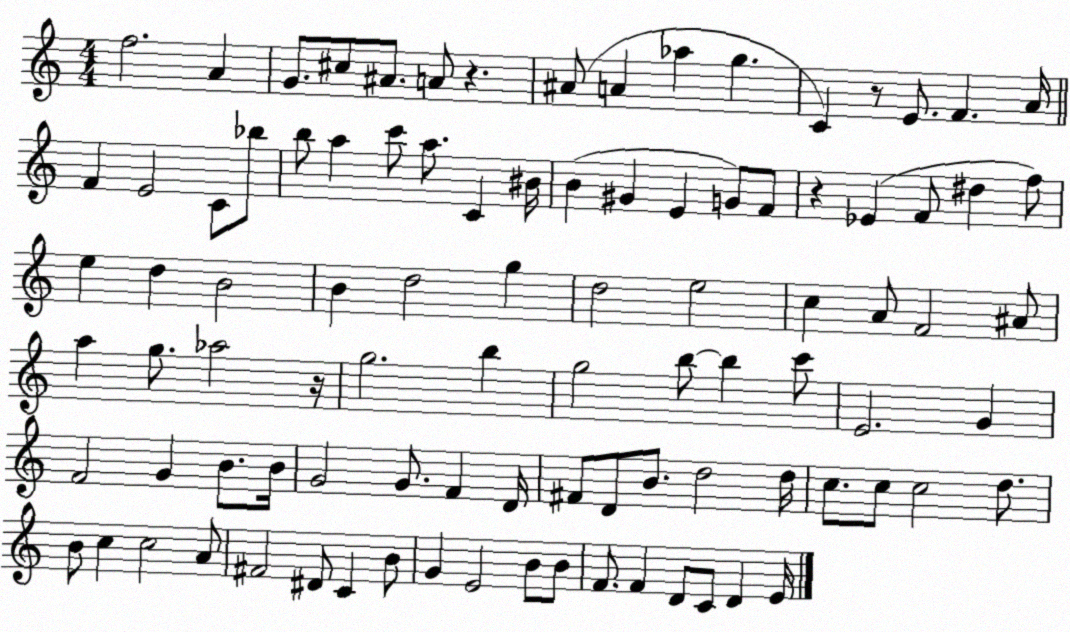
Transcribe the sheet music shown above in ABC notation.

X:1
T:
M:4/4
L:1/8
K:C
f6 A2 | G3/2 ^c ^A3/2 =A z3 | (^A =A2 _a2 g3 | C2) z E3/2 F3 A/2 ||
K:Am
F2 E4 C _b | b a2 c' a3/2 C2 ^B/2 | (B2 ^G2 E2 =G) F | z2 (_E2 F ^d2 f) |
e2 d2 B4 | B2 d4 g2 | d4 e4 | c2 A F4 ^A |
a2 g3/2 _a4 z/2 | g6 b2 | g4 b- b2 c' | E6 G2 |
F4 G2 B3/2 B/2 | G4 G3/2 F2 D/2 | ^F D B3/2 d4 d/2 | c3/2 c c4 d3/2 |
B c2 c4 A | ^F4 ^D C2 B | G2 E4 B B | F3/2 F2 D C D2 E/2 |]